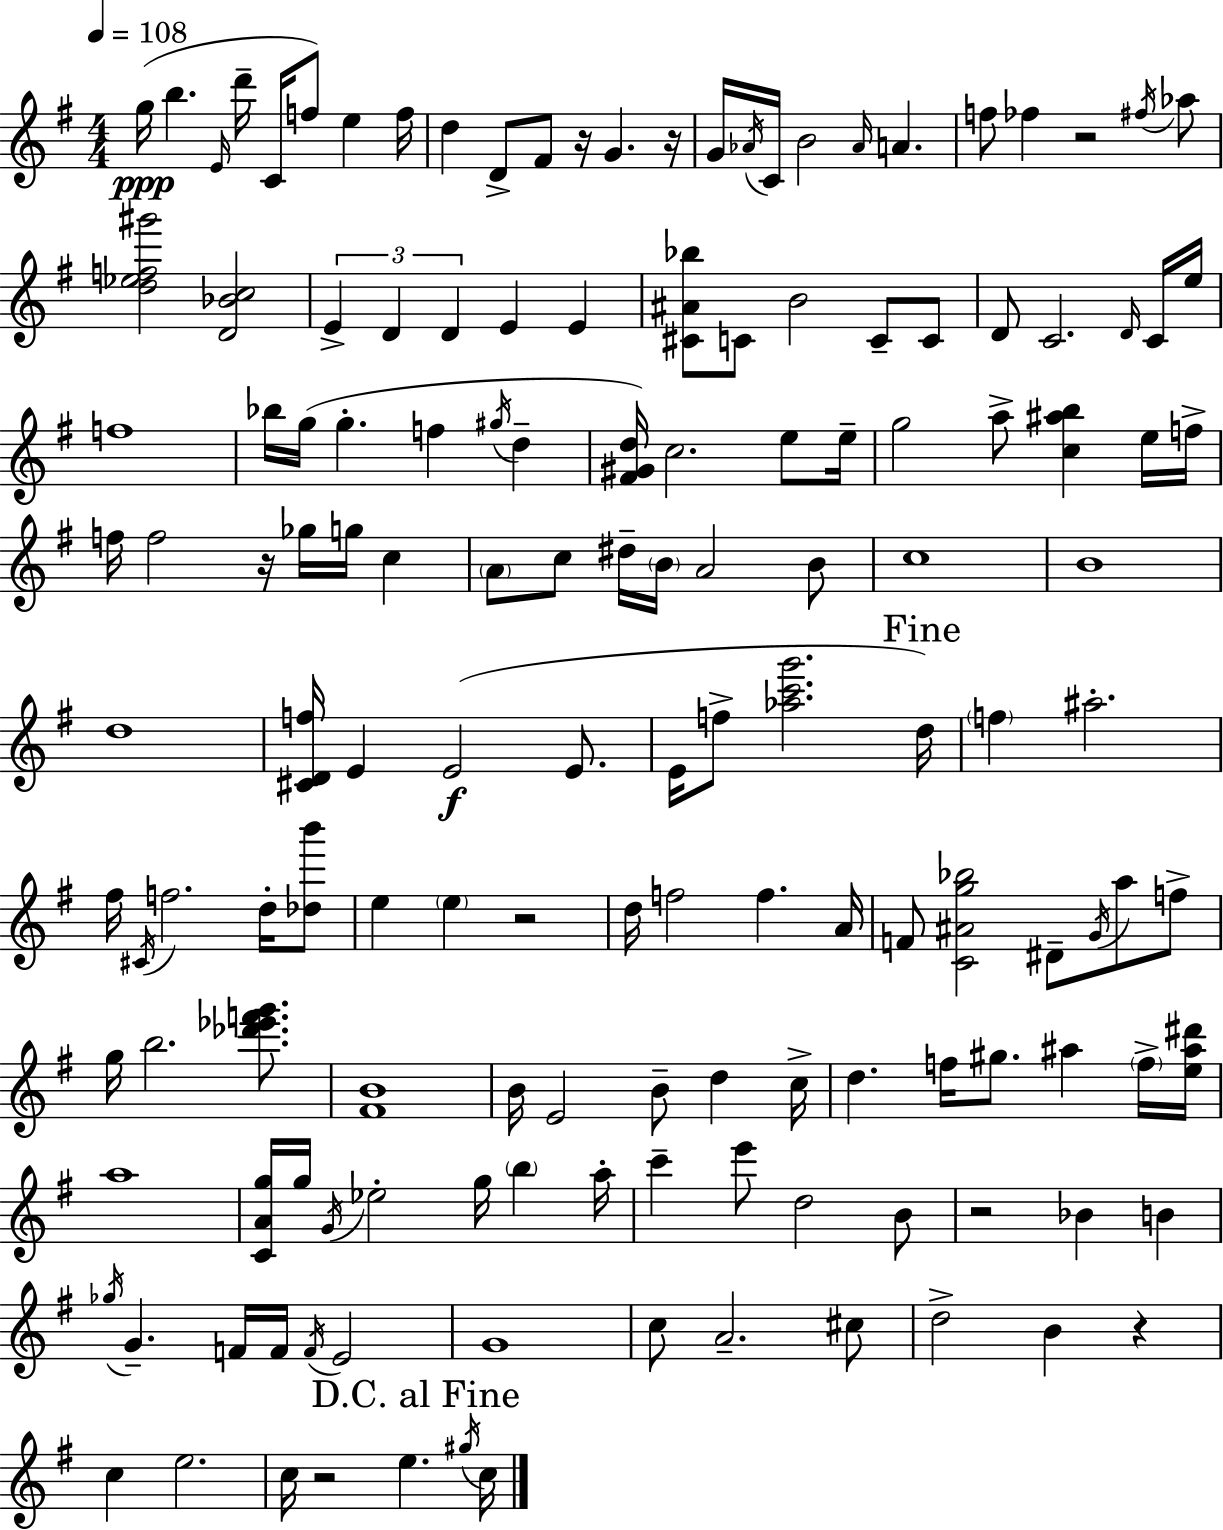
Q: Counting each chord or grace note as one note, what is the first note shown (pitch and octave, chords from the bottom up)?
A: G5